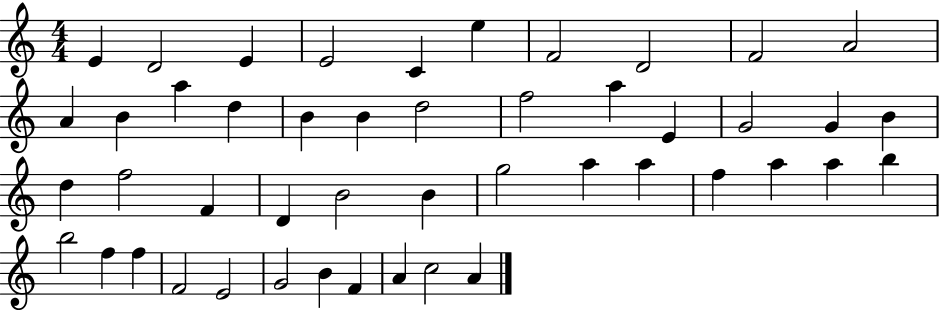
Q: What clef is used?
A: treble